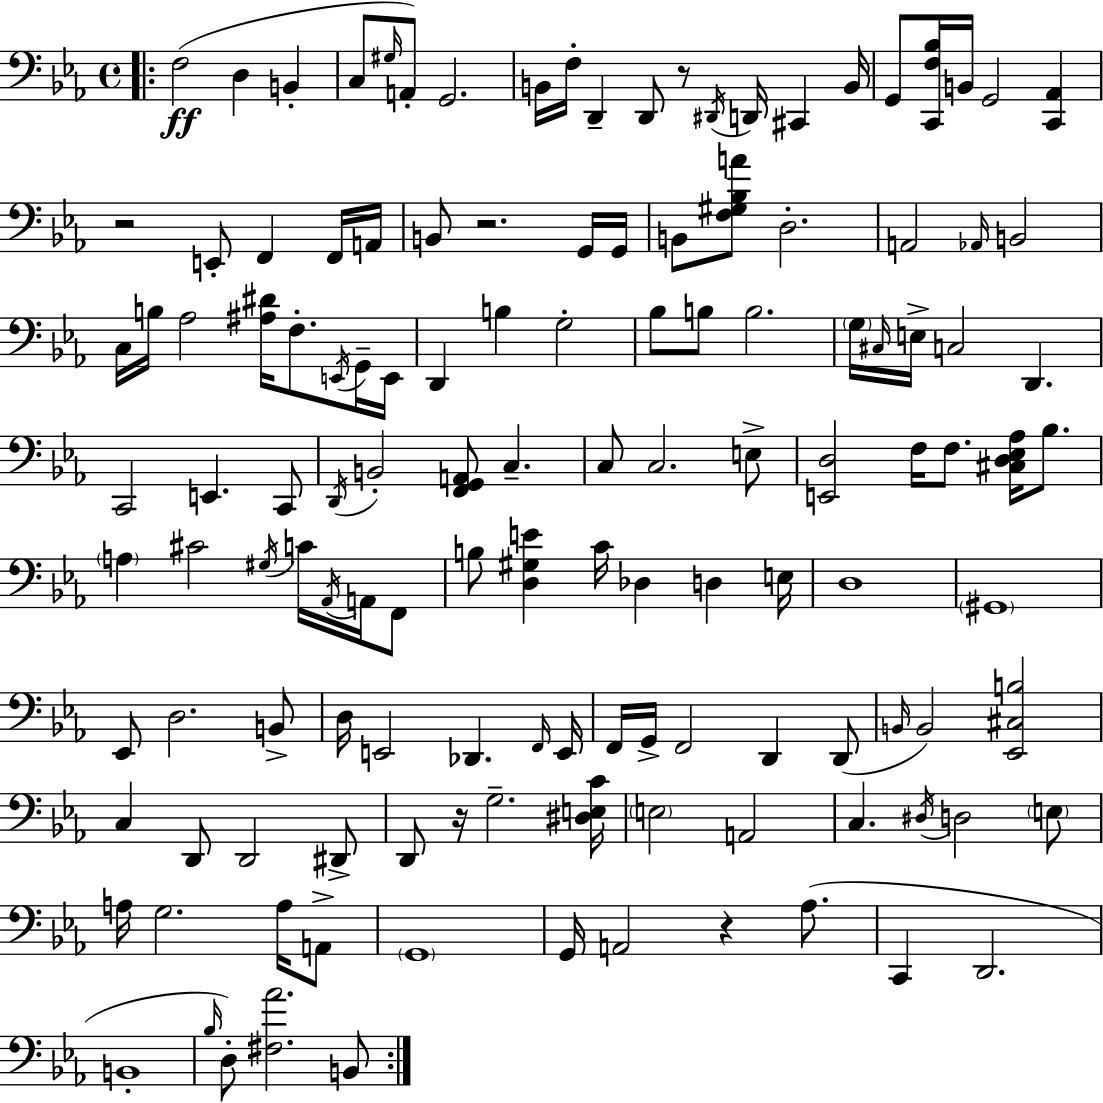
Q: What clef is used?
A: bass